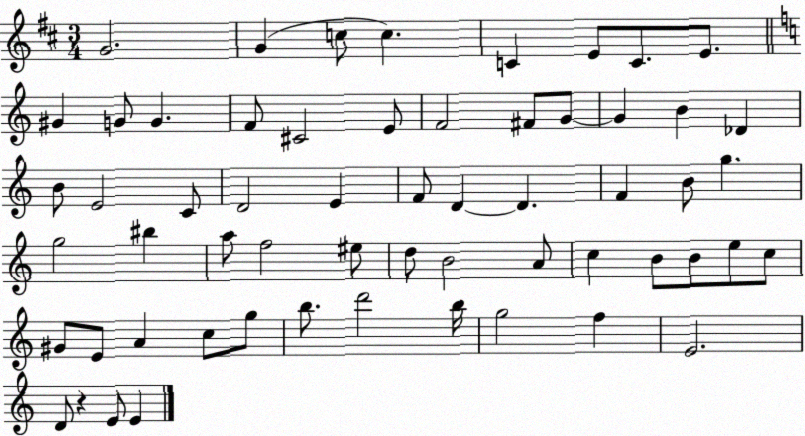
X:1
T:
M:3/4
L:1/8
K:D
G6 | (G2 =c =c3) | =C2 E =C3/2 E3/2 ||
K:C
^G2 =G =G3 | F ^C4 E | F4 ^F G- | G2 B2 _D2 |
B E4 C | D4 E2 | F D2- D3 | F2 B g3 |
g4 ^b2 | a f4 ^e | d B4 A | c2 B B e c |
^G E A2 c =g | b3/2 d'4 b/2 | g4 f2 | E6 |
D z2 E E2 |]